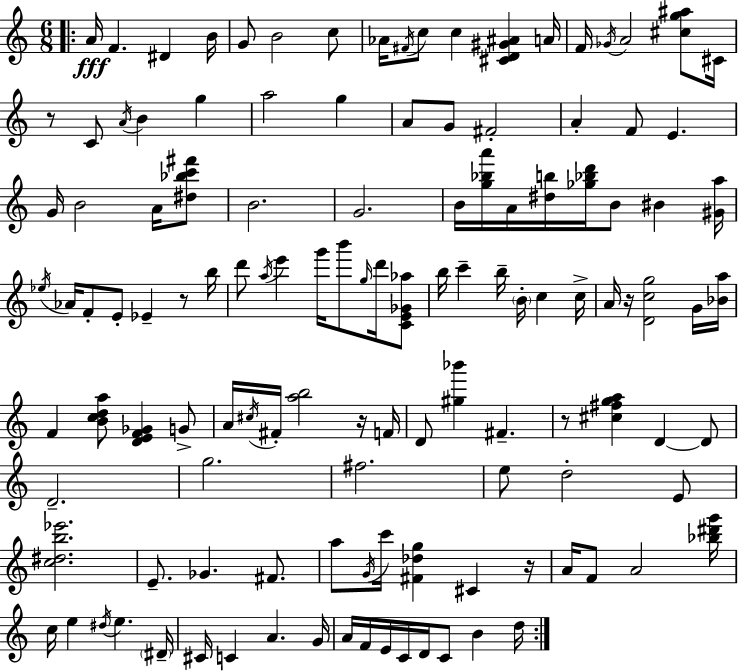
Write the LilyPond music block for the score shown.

{
  \clef treble
  \numericTimeSignature
  \time 6/8
  \key c \major
  \repeat volta 2 { \bar ".|:" a'16\fff f'4. dis'4 b'16 | g'8 b'2 c''8 | aes'16 \acciaccatura { fis'16 } c''8 c''4 <cis' d' gis' ais'>4 a'16 | f'16 \acciaccatura { ges'16 } a'2 <cis'' g'' ais''>8 cis'16 | \break r8 c'8 \acciaccatura { a'16 } b'4 g''4 | a''2 g''4 | a'8 g'8 fis'2-. | a'4-. f'8 e'4. | \break g'16 b'2 a'16 <dis'' bes'' c''' fis'''>8 | b'2. | g'2. | b'16 <g'' bes'' a'''>16 a'16 <dis'' b''>16 <ges'' bes'' d'''>16 b'8 bis'4 <gis' a''>16 | \break \acciaccatura { ees''16 } aes'16 f'8-. e'8-. ees'4-- r8 b''16 | d'''8 \acciaccatura { a''16 } e'''4 g'''16 b'''8 \grace { g''16 } d'''16 <c' e' ges' aes''>8 | b''16 c'''4-- b''16-- \parenthesize b'16-. c''4 c''16-> | a'16 r16 <d' c'' g''>2 g'16 <bes' a''>16 | \break f'4 <b' c'' d'' a''>8 <d' e' f' ges'>4 g'8-> | a'16 \acciaccatura { cis''16 } fis'16-. <a'' b''>2 r16 f'16 | d'8 <gis'' bes'''>4 fis'4.-- | r8 <cis'' fis'' g'' a''>4 d'4~ d'8 | \break d'2.-- | g''2. | fis''2. | e''8 d''2-. e'8 | \break <c'' dis'' b'' ees'''>2. | e'8.-- ges'4. fis'8. | a''8 \acciaccatura { g'16 } c'''16 <fis' des'' g''>4 cis'4 r16 | a'16 f'8 a'2 <bes'' dis''' g'''>16 | \break c''16 e''4 \acciaccatura { dis''16 } e''4. \parenthesize dis'16-- | cis'16 c'4 a'4. g'16 | a'16 f'16 e'16 c'16 d'16 c'8 b'4 d''16 | }
}